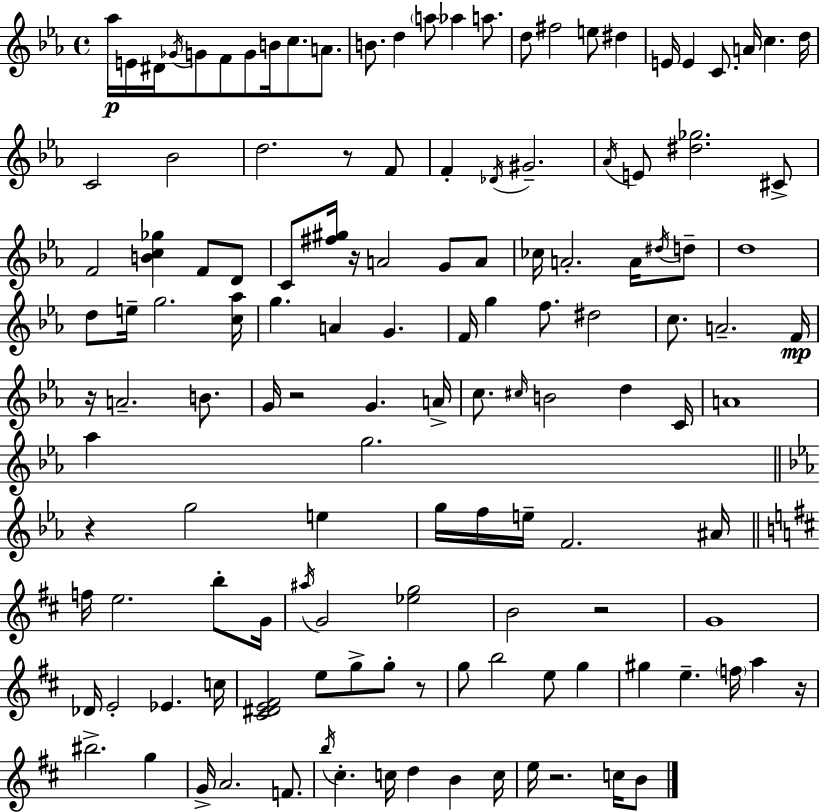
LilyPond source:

{
  \clef treble
  \time 4/4
  \defaultTimeSignature
  \key c \minor
  aes''16\p e'16 dis'16 \acciaccatura { ges'16 } g'8 f'8 g'8 b'16 c''8. a'8. | b'8. d''4 \parenthesize a''8 aes''4 a''8. | d''8 fis''2 e''8 dis''4 | e'16 e'4 c'8. a'16 c''4. d''16 | \break c'2 bes'2 | d''2. r8 f'8 | f'4-. \acciaccatura { des'16 } gis'2.-- | \acciaccatura { aes'16 } e'8 <dis'' ges''>2. cis'8-> | \break f'2 <b' c'' ges''>4 f'8 d'8 | c'8 <fis'' gis''>16 r16 a'2 g'8 a'8 | ces''16 a'2.-. a'16 \acciaccatura { dis''16 } d''8-- | d''1 | \break d''8 e''16-- g''2. <c'' aes''>16 | g''4. a'4 g'4. | f'16 g''4 f''8. dis''2 | c''8. a'2.-- f'16\mp | \break r16 a'2.-- b'8. | g'16 r2 g'4. a'16-> | c''8. \grace { cis''16 } b'2 d''4 c'16 | a'1 | \break aes''4 g''2. | \bar "||" \break \key ees \major r4 g''2 e''4 | g''16 f''16 e''16-- f'2. ais'16 | \bar "||" \break \key d \major f''16 e''2. b''8-. g'16 | \acciaccatura { ais''16 } g'2 <ees'' g''>2 | b'2 r2 | g'1 | \break des'16 e'2-. ees'4. c''16 | <cis' dis' e' fis'>2 e''8 g''8-> g''8-. r8 | g''8 b''2 e''8 g''4 | gis''4 e''4.-- \parenthesize f''16 a''4 r16 | \break bis''2.-> g''4 | g'16-> a'2. f'8. | \acciaccatura { b''16 } cis''4.-. c''16 d''4 b'4 c''16 | e''16 r2. c''16 b'8 | \break \bar "|."
}